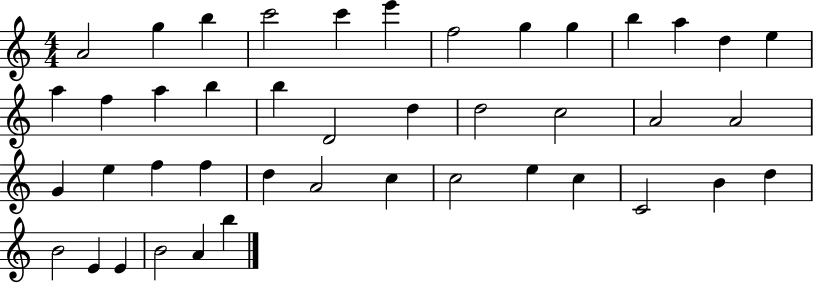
{
  \clef treble
  \numericTimeSignature
  \time 4/4
  \key c \major
  a'2 g''4 b''4 | c'''2 c'''4 e'''4 | f''2 g''4 g''4 | b''4 a''4 d''4 e''4 | \break a''4 f''4 a''4 b''4 | b''4 d'2 d''4 | d''2 c''2 | a'2 a'2 | \break g'4 e''4 f''4 f''4 | d''4 a'2 c''4 | c''2 e''4 c''4 | c'2 b'4 d''4 | \break b'2 e'4 e'4 | b'2 a'4 b''4 | \bar "|."
}